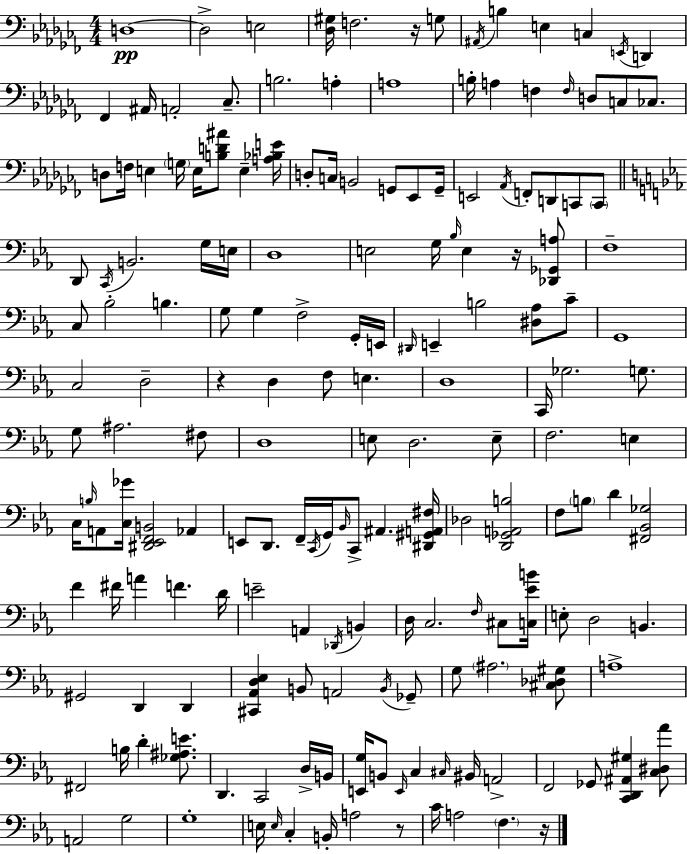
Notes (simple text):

D3/w D3/h E3/h [Db3,G#3]/s F3/h. R/s G3/e {A#2/s} B3/q E3/q C3/q {E2/s} D2/q Fb2/q A#2/s A2/h Cb3/e. B3/h. A3/q A3/w B3/s A3/q F3/q {F3/s} D3/e C3/e Cb3/e. D3/e F3/s E3/q G3/s E3/s [B3,D4,A#4]/e E3/q [A3,Bb3,E4]/s D3/e C3/s B2/h G2/e Eb2/e G2/s E2/h {Ab2/s} F2/e D2/e C2/e C2/e D2/e {C2/s} B2/h. G3/s E3/s D3/w E3/h G3/s {Bb3/s} E3/q R/s [Db2,Gb2,A3]/e F3/w C3/e Bb3/h B3/q. G3/e G3/q F3/h G2/s E2/s {D#2/s} E2/q B3/h [D#3,Ab3]/e C4/e G2/w C3/h D3/h R/q D3/q F3/e E3/q. D3/w C2/s Gb3/h. G3/e. G3/e A#3/h. F#3/e D3/w E3/e D3/h. E3/e F3/h. E3/q C3/s {B3/s} A2/e [C3,Gb4]/s [D#2,Eb2,F2,B2]/h Ab2/q E2/e D2/e. F2/s {C2/s} G2/s {Bb2/s} C2/e A#2/q. [D#2,G#2,A2,F#3]/s Db3/h [D2,Gb2,A2,B3]/h F3/e B3/e D4/q [F#2,Bb2,Gb3]/h F4/q F#4/s A4/q F4/q. D4/s E4/h A2/q {Db2/s} B2/q D3/s C3/h. {F3/s} C#3/e [C3,Eb4,B4]/s E3/e D3/h B2/q. G#2/h D2/q D2/q [C#2,Ab2,D3,Eb3]/q B2/e A2/h {B2/s} Gb2/e G3/e A#3/h. [C#3,Db3,G#3]/e A3/w F#2/h B3/s D4/q [Gb3,A#3,E4]/e. D2/q. C2/h D3/s B2/s [E2,G3]/s B2/e {E2/s} C3/q {C#3/s} B#2/s A2/h F2/h Gb2/e [C2,D2,A#2,G#3]/q [C3,D#3,Ab4]/e A2/h G3/h G3/w E3/s {E3/s} C3/q B2/s A3/h R/e C4/s A3/h F3/q. R/s